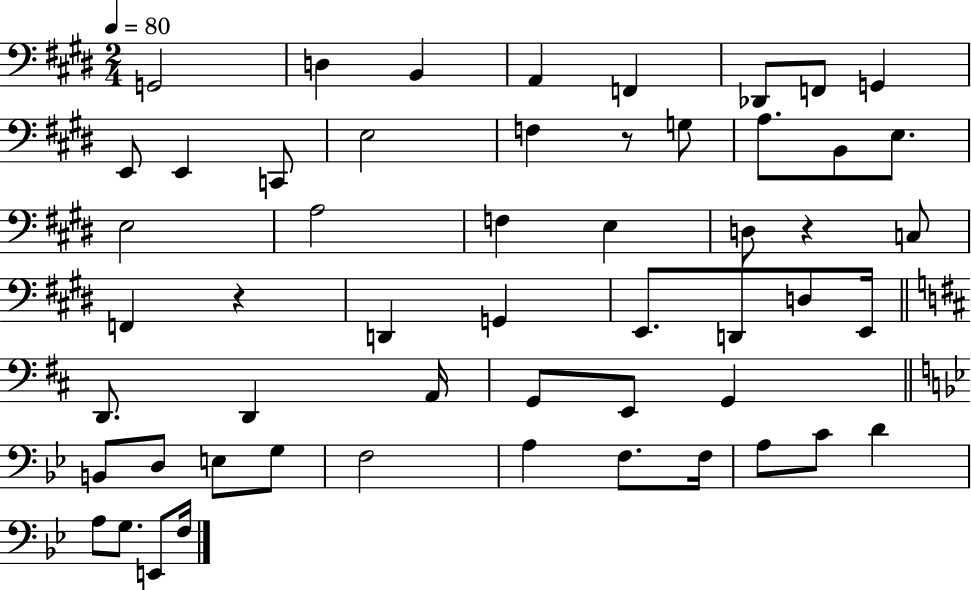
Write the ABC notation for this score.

X:1
T:
M:2/4
L:1/8
Q:1/4=80
K:E clef=bass
=G,,4 | =D,2 B,,2 | A,,2 =F,,2 | _D,, =F,, =G,,2 |
E,, E,,2 =C,, | E,4 | =F,2 z =G, | A,3/2 B,, E,3/2 |
E,4 | A,4 | =F,2 E,2 | =D, z2 =C, |
=F,,2 z2 | =D,,2 =G,,2 | E,,3/2 =D,, =D, E,,/2 ||
K:D clef=bass
D,,3/2 D,,2 A,,/2 | G,, E,, G,,2 ||
K:Bb clef=bass
=B,, D, =E, G, | F,4 | A,2 F,3/2 F,/2 | A, C D2 |
A, G,3/2 =E,, F,/2 |]